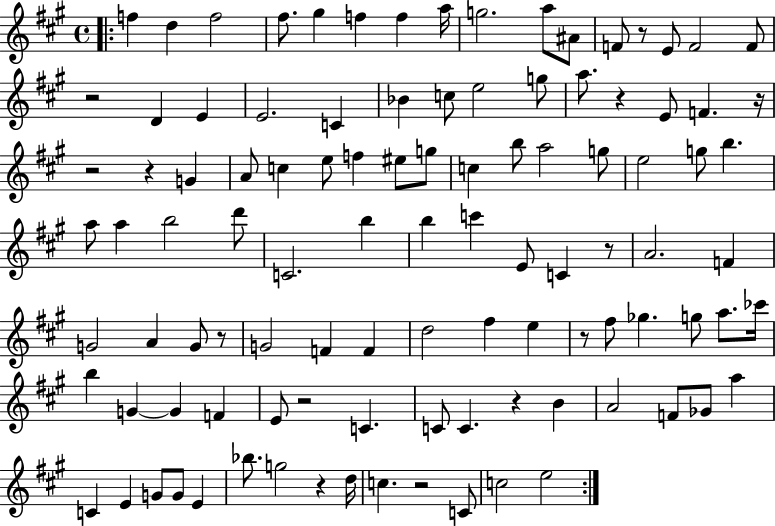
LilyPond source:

{
  \clef treble
  \time 4/4
  \defaultTimeSignature
  \key a \major
  \repeat volta 2 { \bar ".|:" f''4 d''4 f''2 | fis''8. gis''4 f''4 f''4 a''16 | g''2. a''8 ais'8 | f'8 r8 e'8 f'2 f'8 | \break r2 d'4 e'4 | e'2. c'4 | bes'4 c''8 e''2 g''8 | a''8. r4 e'8 f'4. r16 | \break r2 r4 g'4 | a'8 c''4 e''8 f''4 eis''8 g''8 | c''4 b''8 a''2 g''8 | e''2 g''8 b''4. | \break a''8 a''4 b''2 d'''8 | c'2. b''4 | b''4 c'''4 e'8 c'4 r8 | a'2. f'4 | \break g'2 a'4 g'8 r8 | g'2 f'4 f'4 | d''2 fis''4 e''4 | r8 fis''8 ges''4. g''8 a''8. ces'''16 | \break b''4 g'4~ g'4 f'4 | e'8 r2 c'4. | c'8 c'4. r4 b'4 | a'2 f'8 ges'8 a''4 | \break c'4 e'4 g'8 g'8 e'4 | bes''8. g''2 r4 d''16 | c''4. r2 c'8 | c''2 e''2 | \break }
}